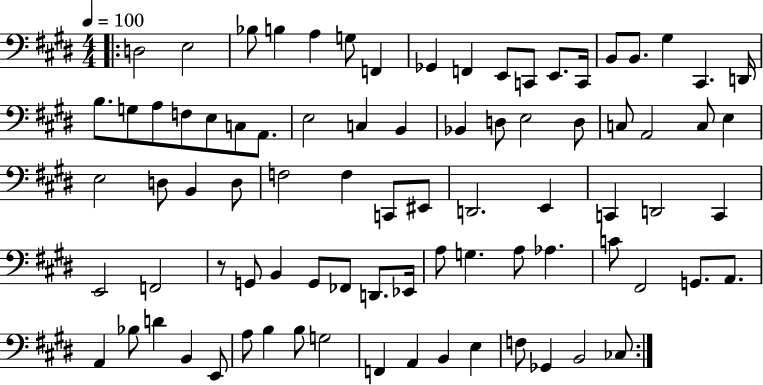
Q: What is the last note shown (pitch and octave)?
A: Cb3